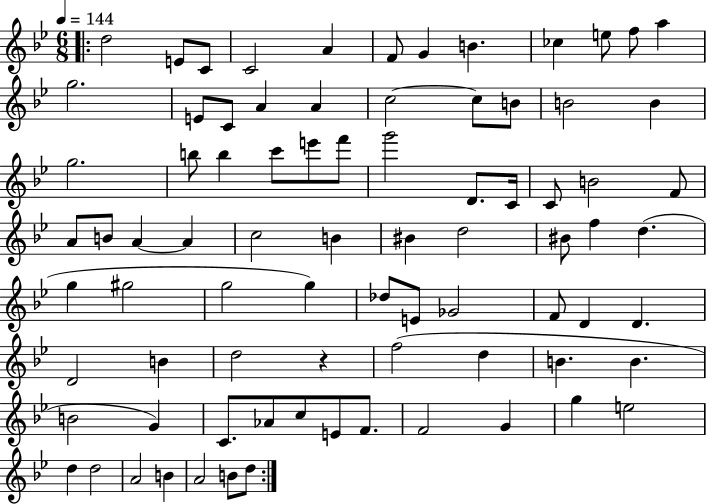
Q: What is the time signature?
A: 6/8